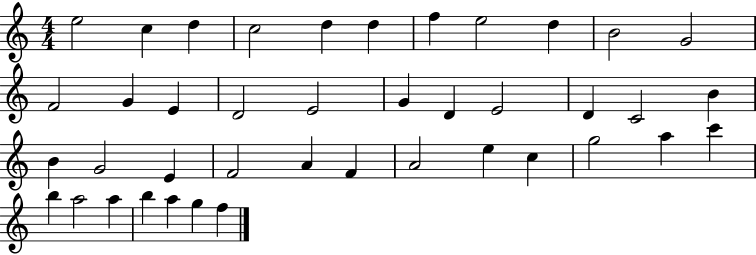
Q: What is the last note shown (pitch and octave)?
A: F5